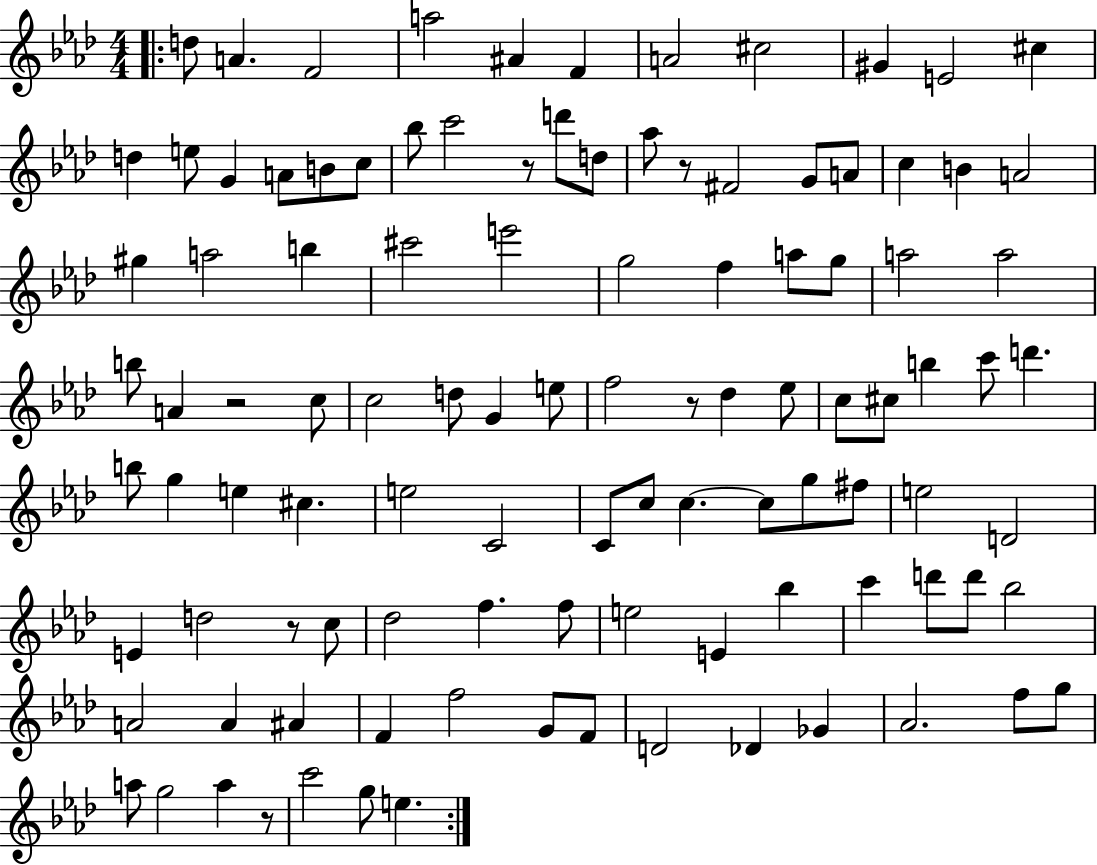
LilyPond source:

{
  \clef treble
  \numericTimeSignature
  \time 4/4
  \key aes \major
  \repeat volta 2 { \bar ".|:" d''8 a'4. f'2 | a''2 ais'4 f'4 | a'2 cis''2 | gis'4 e'2 cis''4 | \break d''4 e''8 g'4 a'8 b'8 c''8 | bes''8 c'''2 r8 d'''8 d''8 | aes''8 r8 fis'2 g'8 a'8 | c''4 b'4 a'2 | \break gis''4 a''2 b''4 | cis'''2 e'''2 | g''2 f''4 a''8 g''8 | a''2 a''2 | \break b''8 a'4 r2 c''8 | c''2 d''8 g'4 e''8 | f''2 r8 des''4 ees''8 | c''8 cis''8 b''4 c'''8 d'''4. | \break b''8 g''4 e''4 cis''4. | e''2 c'2 | c'8 c''8 c''4.~ c''8 g''8 fis''8 | e''2 d'2 | \break e'4 d''2 r8 c''8 | des''2 f''4. f''8 | e''2 e'4 bes''4 | c'''4 d'''8 d'''8 bes''2 | \break a'2 a'4 ais'4 | f'4 f''2 g'8 f'8 | d'2 des'4 ges'4 | aes'2. f''8 g''8 | \break a''8 g''2 a''4 r8 | c'''2 g''8 e''4. | }
}